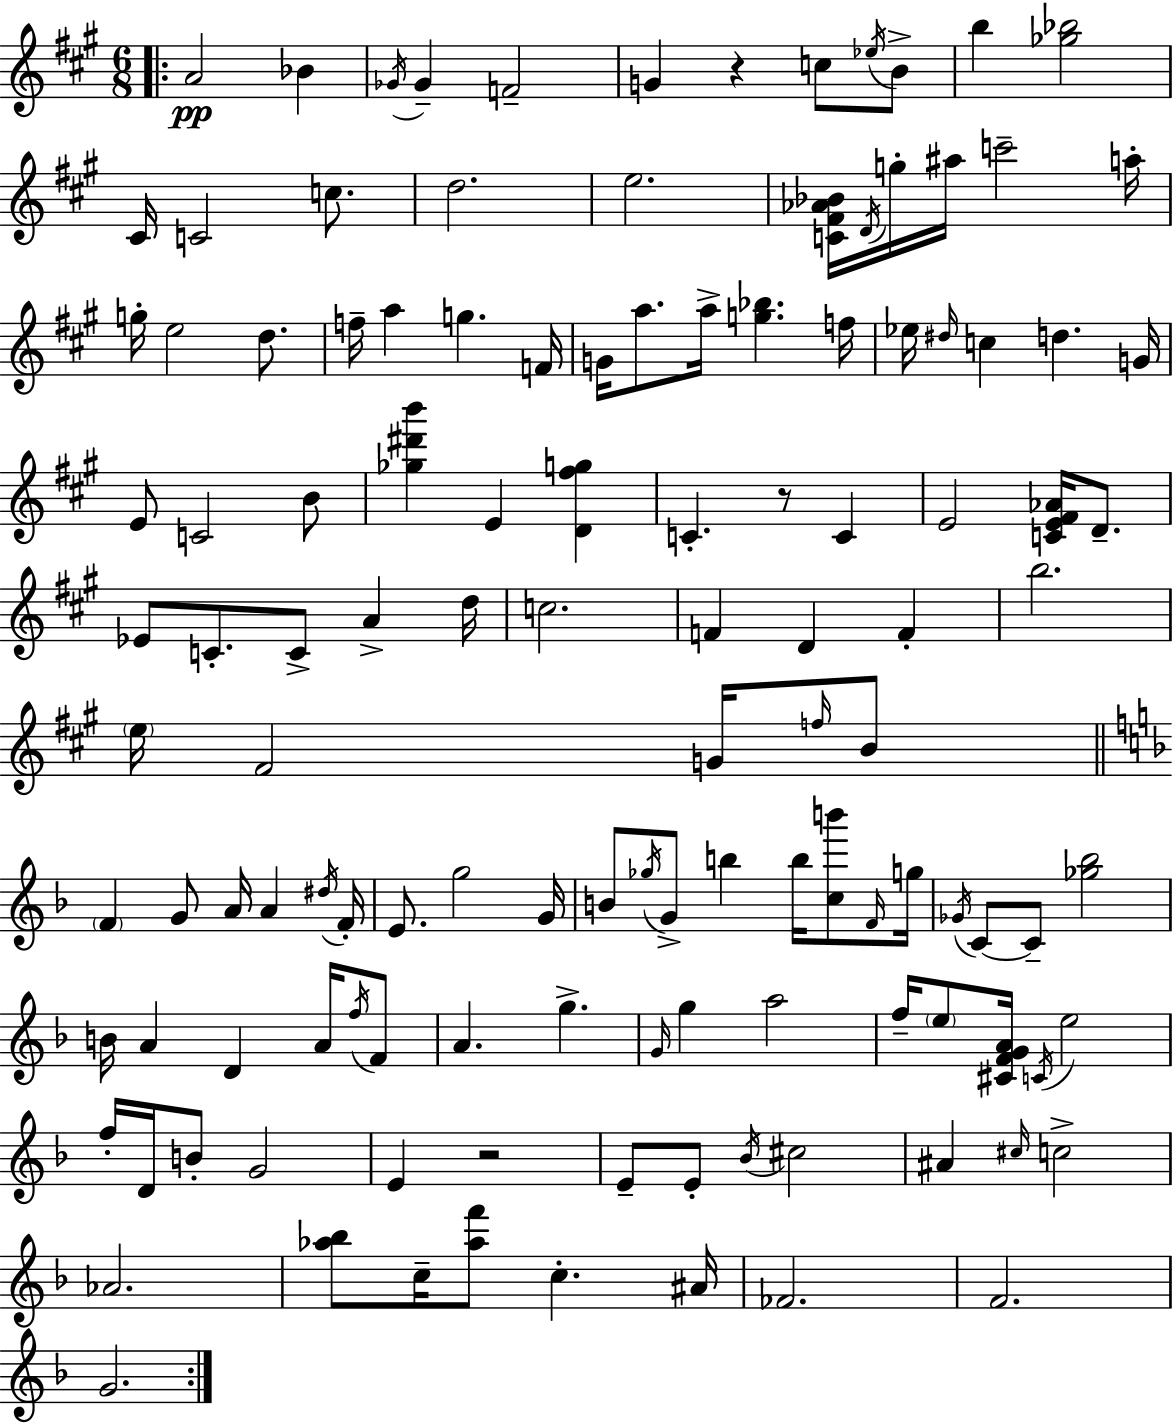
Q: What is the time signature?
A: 6/8